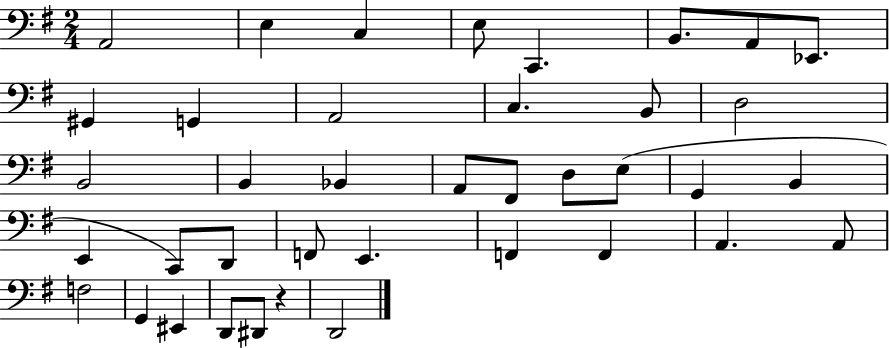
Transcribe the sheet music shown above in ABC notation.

X:1
T:
M:2/4
L:1/8
K:G clef=bass
A,,4 | E,2 C,2 | E, C,,3 | B,,3/2 A,, _E,,3/2 |
^G,,2 =G,,2 | A,,4 | C,3 B,, | D,4 |
B,,4 | B,,2 _B,,2 | A,, F,, D, (E, | G,,2 B,,2 |
E,,2 C,,) D,, | =F,, E,,3 | =F,,2 =F,,2 | A,,3 A,, |
=F,4 | G,,2 ^E,,2 | D,, ^D,, z2 | D,,4 |]